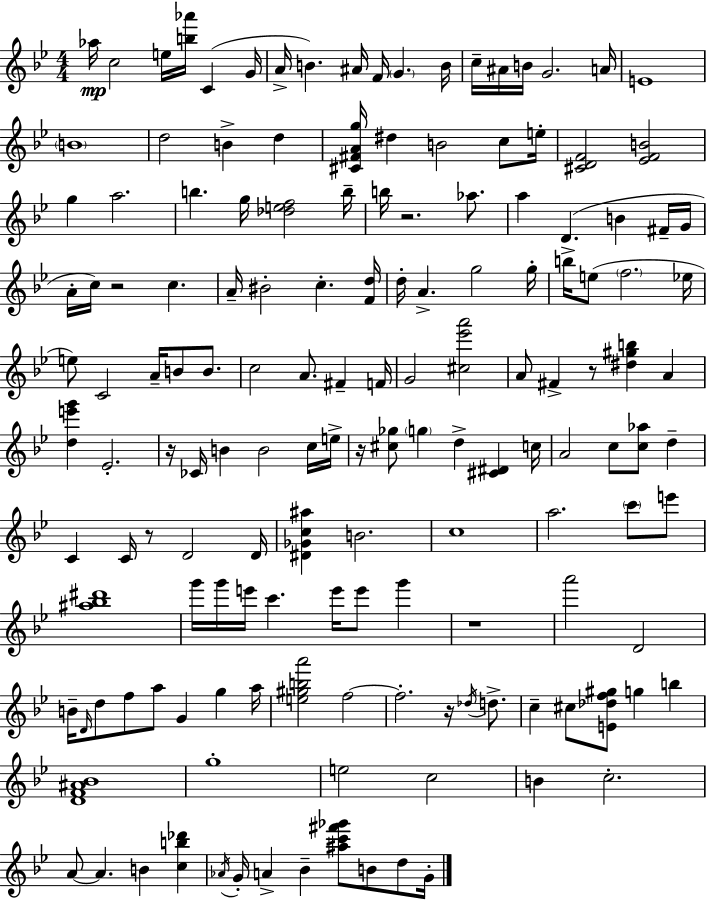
X:1
T:
M:4/4
L:1/8
K:Gm
!mp!_a/2 c4 =e/2 [=b_a']/2 (C2 G/2 | !accent!A/2 =B3) ^A/2 F/2 G3 =B/2 | !tenuto!c/2 ^A/2 =B/2 G6 =A/2 | =E8 |
=B8 | d4 !accent!=B2 d2 | [^C^FAg]/2 ^d2 =B4 =c .=e/2 | [^CDF]4 [EF=B]4 |
g2 a6 | =b3 g/2 [_d=ef]4 !tenuto!=b/2 | =b/2 z6 _a3/2 | a2 (D3 =B2 !tenuto!^F/2 G/2 |
.A/2 c/2) z4 c3 | !tenuto!A/2 .^B4 .c3 [Fd]/2 | .d/2 !accent!A3 g4 .g/2 | !accent!=b/2 (=e f6 _e/2 |
=e) C4 !tenuto!A/2 =B =B3/2 | c4 A3/2 !tenuto!^F2 =F/2 | G4 [^ce'a']4 | A !accent!^F2 z [^d^g=b]2 A2 |
[d=e'g']2 ._E6 | z/2 _C/2 =B2 =B4 =c/2 !accent!=e/2 | z/2 [^c_g] =g2 !accent!d2 [^C^D]2 =c/2 | A4 c [c_a] !tenuto!d2 |
C2 C/2 z D4 D/2 | [^D_Gc^a]2 =B6 | c8 | a6 c' =e' |
[^ab^d']8 | g'/2 g'/2 =e'/2 c'3 =e'/2 =e' g'2 | z8 | a'4 D4 |
!tenuto!=B/2 {D/2} d f a G2 g2 a/2 | [=e^g=ba']4 f4- | .f6 z/2 {/_d/2} !accent!=d3/2 | !tenuto!c2 ^c [=E_df^g] =g2 =b2 |
[DF^AB]8 | .g8 | =e4 c4 | =B2 .c6 |
A- A3 =B2 [c=b_d']2 | {/_A/2} .G/2 !accent!=A2 !tenuto!B2 [^ac'^f'_g'] =B d .=G/2 |]